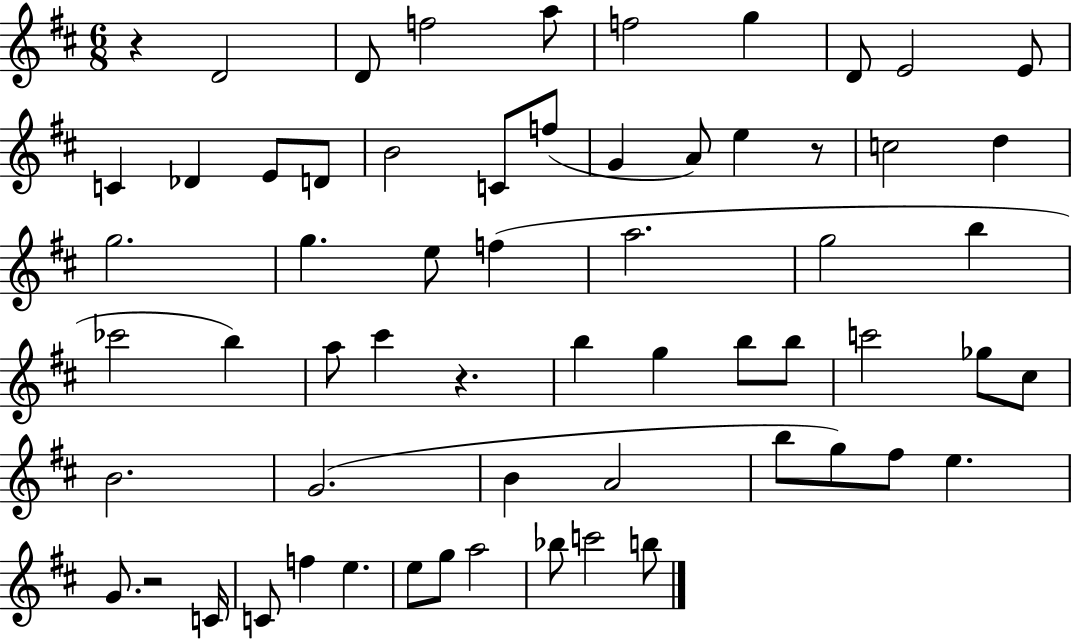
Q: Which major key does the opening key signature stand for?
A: D major